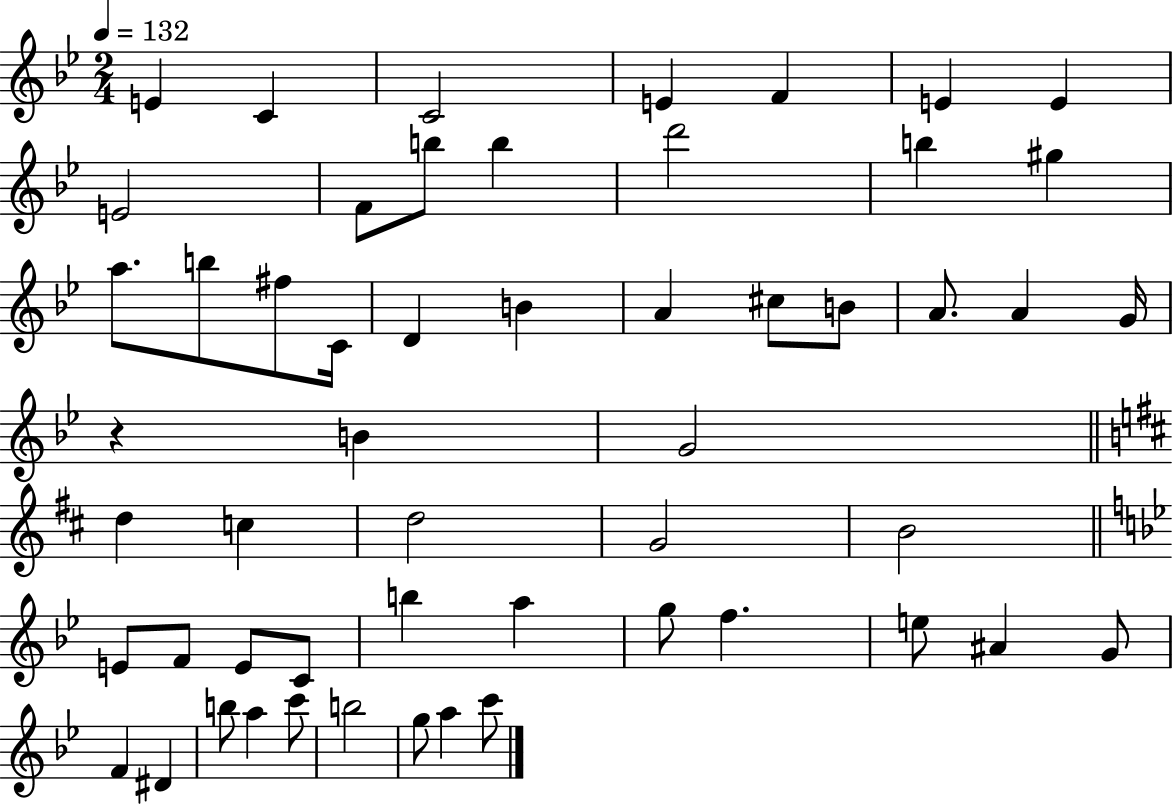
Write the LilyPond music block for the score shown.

{
  \clef treble
  \numericTimeSignature
  \time 2/4
  \key bes \major
  \tempo 4 = 132
  e'4 c'4 | c'2 | e'4 f'4 | e'4 e'4 | \break e'2 | f'8 b''8 b''4 | d'''2 | b''4 gis''4 | \break a''8. b''8 fis''8 c'16 | d'4 b'4 | a'4 cis''8 b'8 | a'8. a'4 g'16 | \break r4 b'4 | g'2 | \bar "||" \break \key d \major d''4 c''4 | d''2 | g'2 | b'2 | \break \bar "||" \break \key bes \major e'8 f'8 e'8 c'8 | b''4 a''4 | g''8 f''4. | e''8 ais'4 g'8 | \break f'4 dis'4 | b''8 a''4 c'''8 | b''2 | g''8 a''4 c'''8 | \break \bar "|."
}